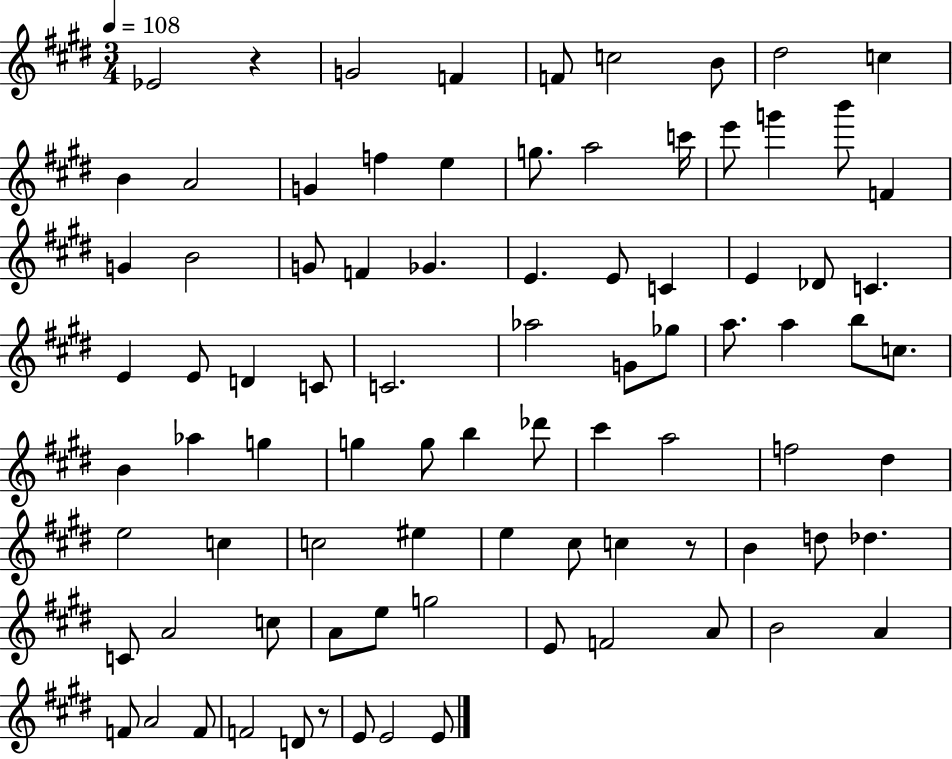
{
  \clef treble
  \numericTimeSignature
  \time 3/4
  \key e \major
  \tempo 4 = 108
  ees'2 r4 | g'2 f'4 | f'8 c''2 b'8 | dis''2 c''4 | \break b'4 a'2 | g'4 f''4 e''4 | g''8. a''2 c'''16 | e'''8 g'''4 b'''8 f'4 | \break g'4 b'2 | g'8 f'4 ges'4. | e'4. e'8 c'4 | e'4 des'8 c'4. | \break e'4 e'8 d'4 c'8 | c'2. | aes''2 g'8 ges''8 | a''8. a''4 b''8 c''8. | \break b'4 aes''4 g''4 | g''4 g''8 b''4 des'''8 | cis'''4 a''2 | f''2 dis''4 | \break e''2 c''4 | c''2 eis''4 | e''4 cis''8 c''4 r8 | b'4 d''8 des''4. | \break c'8 a'2 c''8 | a'8 e''8 g''2 | e'8 f'2 a'8 | b'2 a'4 | \break f'8 a'2 f'8 | f'2 d'8 r8 | e'8 e'2 e'8 | \bar "|."
}